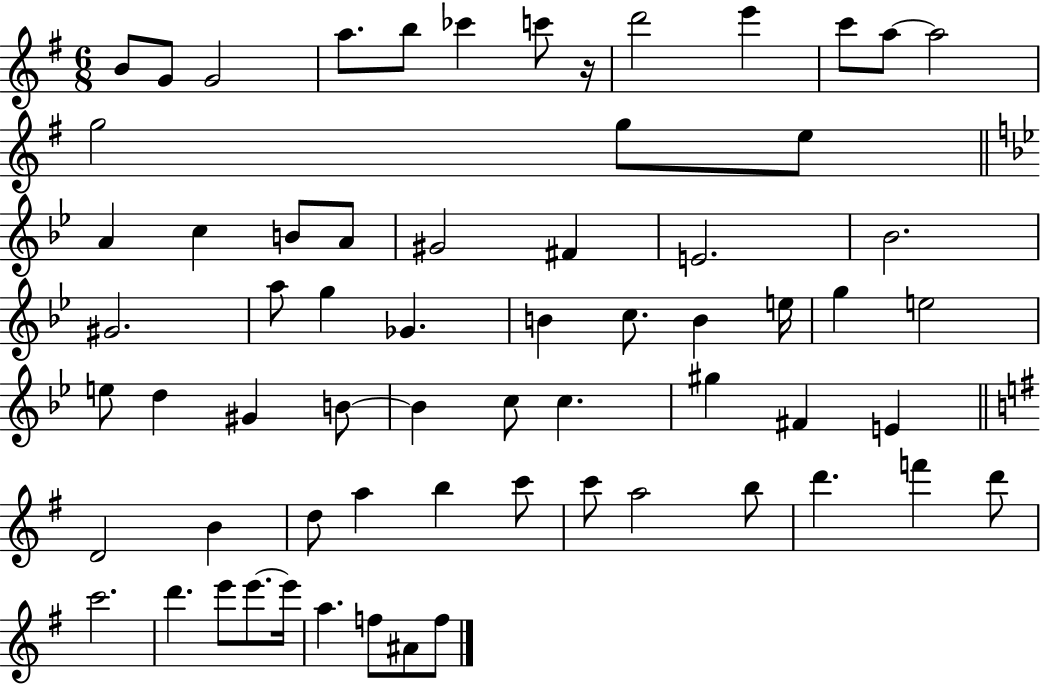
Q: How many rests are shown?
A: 1